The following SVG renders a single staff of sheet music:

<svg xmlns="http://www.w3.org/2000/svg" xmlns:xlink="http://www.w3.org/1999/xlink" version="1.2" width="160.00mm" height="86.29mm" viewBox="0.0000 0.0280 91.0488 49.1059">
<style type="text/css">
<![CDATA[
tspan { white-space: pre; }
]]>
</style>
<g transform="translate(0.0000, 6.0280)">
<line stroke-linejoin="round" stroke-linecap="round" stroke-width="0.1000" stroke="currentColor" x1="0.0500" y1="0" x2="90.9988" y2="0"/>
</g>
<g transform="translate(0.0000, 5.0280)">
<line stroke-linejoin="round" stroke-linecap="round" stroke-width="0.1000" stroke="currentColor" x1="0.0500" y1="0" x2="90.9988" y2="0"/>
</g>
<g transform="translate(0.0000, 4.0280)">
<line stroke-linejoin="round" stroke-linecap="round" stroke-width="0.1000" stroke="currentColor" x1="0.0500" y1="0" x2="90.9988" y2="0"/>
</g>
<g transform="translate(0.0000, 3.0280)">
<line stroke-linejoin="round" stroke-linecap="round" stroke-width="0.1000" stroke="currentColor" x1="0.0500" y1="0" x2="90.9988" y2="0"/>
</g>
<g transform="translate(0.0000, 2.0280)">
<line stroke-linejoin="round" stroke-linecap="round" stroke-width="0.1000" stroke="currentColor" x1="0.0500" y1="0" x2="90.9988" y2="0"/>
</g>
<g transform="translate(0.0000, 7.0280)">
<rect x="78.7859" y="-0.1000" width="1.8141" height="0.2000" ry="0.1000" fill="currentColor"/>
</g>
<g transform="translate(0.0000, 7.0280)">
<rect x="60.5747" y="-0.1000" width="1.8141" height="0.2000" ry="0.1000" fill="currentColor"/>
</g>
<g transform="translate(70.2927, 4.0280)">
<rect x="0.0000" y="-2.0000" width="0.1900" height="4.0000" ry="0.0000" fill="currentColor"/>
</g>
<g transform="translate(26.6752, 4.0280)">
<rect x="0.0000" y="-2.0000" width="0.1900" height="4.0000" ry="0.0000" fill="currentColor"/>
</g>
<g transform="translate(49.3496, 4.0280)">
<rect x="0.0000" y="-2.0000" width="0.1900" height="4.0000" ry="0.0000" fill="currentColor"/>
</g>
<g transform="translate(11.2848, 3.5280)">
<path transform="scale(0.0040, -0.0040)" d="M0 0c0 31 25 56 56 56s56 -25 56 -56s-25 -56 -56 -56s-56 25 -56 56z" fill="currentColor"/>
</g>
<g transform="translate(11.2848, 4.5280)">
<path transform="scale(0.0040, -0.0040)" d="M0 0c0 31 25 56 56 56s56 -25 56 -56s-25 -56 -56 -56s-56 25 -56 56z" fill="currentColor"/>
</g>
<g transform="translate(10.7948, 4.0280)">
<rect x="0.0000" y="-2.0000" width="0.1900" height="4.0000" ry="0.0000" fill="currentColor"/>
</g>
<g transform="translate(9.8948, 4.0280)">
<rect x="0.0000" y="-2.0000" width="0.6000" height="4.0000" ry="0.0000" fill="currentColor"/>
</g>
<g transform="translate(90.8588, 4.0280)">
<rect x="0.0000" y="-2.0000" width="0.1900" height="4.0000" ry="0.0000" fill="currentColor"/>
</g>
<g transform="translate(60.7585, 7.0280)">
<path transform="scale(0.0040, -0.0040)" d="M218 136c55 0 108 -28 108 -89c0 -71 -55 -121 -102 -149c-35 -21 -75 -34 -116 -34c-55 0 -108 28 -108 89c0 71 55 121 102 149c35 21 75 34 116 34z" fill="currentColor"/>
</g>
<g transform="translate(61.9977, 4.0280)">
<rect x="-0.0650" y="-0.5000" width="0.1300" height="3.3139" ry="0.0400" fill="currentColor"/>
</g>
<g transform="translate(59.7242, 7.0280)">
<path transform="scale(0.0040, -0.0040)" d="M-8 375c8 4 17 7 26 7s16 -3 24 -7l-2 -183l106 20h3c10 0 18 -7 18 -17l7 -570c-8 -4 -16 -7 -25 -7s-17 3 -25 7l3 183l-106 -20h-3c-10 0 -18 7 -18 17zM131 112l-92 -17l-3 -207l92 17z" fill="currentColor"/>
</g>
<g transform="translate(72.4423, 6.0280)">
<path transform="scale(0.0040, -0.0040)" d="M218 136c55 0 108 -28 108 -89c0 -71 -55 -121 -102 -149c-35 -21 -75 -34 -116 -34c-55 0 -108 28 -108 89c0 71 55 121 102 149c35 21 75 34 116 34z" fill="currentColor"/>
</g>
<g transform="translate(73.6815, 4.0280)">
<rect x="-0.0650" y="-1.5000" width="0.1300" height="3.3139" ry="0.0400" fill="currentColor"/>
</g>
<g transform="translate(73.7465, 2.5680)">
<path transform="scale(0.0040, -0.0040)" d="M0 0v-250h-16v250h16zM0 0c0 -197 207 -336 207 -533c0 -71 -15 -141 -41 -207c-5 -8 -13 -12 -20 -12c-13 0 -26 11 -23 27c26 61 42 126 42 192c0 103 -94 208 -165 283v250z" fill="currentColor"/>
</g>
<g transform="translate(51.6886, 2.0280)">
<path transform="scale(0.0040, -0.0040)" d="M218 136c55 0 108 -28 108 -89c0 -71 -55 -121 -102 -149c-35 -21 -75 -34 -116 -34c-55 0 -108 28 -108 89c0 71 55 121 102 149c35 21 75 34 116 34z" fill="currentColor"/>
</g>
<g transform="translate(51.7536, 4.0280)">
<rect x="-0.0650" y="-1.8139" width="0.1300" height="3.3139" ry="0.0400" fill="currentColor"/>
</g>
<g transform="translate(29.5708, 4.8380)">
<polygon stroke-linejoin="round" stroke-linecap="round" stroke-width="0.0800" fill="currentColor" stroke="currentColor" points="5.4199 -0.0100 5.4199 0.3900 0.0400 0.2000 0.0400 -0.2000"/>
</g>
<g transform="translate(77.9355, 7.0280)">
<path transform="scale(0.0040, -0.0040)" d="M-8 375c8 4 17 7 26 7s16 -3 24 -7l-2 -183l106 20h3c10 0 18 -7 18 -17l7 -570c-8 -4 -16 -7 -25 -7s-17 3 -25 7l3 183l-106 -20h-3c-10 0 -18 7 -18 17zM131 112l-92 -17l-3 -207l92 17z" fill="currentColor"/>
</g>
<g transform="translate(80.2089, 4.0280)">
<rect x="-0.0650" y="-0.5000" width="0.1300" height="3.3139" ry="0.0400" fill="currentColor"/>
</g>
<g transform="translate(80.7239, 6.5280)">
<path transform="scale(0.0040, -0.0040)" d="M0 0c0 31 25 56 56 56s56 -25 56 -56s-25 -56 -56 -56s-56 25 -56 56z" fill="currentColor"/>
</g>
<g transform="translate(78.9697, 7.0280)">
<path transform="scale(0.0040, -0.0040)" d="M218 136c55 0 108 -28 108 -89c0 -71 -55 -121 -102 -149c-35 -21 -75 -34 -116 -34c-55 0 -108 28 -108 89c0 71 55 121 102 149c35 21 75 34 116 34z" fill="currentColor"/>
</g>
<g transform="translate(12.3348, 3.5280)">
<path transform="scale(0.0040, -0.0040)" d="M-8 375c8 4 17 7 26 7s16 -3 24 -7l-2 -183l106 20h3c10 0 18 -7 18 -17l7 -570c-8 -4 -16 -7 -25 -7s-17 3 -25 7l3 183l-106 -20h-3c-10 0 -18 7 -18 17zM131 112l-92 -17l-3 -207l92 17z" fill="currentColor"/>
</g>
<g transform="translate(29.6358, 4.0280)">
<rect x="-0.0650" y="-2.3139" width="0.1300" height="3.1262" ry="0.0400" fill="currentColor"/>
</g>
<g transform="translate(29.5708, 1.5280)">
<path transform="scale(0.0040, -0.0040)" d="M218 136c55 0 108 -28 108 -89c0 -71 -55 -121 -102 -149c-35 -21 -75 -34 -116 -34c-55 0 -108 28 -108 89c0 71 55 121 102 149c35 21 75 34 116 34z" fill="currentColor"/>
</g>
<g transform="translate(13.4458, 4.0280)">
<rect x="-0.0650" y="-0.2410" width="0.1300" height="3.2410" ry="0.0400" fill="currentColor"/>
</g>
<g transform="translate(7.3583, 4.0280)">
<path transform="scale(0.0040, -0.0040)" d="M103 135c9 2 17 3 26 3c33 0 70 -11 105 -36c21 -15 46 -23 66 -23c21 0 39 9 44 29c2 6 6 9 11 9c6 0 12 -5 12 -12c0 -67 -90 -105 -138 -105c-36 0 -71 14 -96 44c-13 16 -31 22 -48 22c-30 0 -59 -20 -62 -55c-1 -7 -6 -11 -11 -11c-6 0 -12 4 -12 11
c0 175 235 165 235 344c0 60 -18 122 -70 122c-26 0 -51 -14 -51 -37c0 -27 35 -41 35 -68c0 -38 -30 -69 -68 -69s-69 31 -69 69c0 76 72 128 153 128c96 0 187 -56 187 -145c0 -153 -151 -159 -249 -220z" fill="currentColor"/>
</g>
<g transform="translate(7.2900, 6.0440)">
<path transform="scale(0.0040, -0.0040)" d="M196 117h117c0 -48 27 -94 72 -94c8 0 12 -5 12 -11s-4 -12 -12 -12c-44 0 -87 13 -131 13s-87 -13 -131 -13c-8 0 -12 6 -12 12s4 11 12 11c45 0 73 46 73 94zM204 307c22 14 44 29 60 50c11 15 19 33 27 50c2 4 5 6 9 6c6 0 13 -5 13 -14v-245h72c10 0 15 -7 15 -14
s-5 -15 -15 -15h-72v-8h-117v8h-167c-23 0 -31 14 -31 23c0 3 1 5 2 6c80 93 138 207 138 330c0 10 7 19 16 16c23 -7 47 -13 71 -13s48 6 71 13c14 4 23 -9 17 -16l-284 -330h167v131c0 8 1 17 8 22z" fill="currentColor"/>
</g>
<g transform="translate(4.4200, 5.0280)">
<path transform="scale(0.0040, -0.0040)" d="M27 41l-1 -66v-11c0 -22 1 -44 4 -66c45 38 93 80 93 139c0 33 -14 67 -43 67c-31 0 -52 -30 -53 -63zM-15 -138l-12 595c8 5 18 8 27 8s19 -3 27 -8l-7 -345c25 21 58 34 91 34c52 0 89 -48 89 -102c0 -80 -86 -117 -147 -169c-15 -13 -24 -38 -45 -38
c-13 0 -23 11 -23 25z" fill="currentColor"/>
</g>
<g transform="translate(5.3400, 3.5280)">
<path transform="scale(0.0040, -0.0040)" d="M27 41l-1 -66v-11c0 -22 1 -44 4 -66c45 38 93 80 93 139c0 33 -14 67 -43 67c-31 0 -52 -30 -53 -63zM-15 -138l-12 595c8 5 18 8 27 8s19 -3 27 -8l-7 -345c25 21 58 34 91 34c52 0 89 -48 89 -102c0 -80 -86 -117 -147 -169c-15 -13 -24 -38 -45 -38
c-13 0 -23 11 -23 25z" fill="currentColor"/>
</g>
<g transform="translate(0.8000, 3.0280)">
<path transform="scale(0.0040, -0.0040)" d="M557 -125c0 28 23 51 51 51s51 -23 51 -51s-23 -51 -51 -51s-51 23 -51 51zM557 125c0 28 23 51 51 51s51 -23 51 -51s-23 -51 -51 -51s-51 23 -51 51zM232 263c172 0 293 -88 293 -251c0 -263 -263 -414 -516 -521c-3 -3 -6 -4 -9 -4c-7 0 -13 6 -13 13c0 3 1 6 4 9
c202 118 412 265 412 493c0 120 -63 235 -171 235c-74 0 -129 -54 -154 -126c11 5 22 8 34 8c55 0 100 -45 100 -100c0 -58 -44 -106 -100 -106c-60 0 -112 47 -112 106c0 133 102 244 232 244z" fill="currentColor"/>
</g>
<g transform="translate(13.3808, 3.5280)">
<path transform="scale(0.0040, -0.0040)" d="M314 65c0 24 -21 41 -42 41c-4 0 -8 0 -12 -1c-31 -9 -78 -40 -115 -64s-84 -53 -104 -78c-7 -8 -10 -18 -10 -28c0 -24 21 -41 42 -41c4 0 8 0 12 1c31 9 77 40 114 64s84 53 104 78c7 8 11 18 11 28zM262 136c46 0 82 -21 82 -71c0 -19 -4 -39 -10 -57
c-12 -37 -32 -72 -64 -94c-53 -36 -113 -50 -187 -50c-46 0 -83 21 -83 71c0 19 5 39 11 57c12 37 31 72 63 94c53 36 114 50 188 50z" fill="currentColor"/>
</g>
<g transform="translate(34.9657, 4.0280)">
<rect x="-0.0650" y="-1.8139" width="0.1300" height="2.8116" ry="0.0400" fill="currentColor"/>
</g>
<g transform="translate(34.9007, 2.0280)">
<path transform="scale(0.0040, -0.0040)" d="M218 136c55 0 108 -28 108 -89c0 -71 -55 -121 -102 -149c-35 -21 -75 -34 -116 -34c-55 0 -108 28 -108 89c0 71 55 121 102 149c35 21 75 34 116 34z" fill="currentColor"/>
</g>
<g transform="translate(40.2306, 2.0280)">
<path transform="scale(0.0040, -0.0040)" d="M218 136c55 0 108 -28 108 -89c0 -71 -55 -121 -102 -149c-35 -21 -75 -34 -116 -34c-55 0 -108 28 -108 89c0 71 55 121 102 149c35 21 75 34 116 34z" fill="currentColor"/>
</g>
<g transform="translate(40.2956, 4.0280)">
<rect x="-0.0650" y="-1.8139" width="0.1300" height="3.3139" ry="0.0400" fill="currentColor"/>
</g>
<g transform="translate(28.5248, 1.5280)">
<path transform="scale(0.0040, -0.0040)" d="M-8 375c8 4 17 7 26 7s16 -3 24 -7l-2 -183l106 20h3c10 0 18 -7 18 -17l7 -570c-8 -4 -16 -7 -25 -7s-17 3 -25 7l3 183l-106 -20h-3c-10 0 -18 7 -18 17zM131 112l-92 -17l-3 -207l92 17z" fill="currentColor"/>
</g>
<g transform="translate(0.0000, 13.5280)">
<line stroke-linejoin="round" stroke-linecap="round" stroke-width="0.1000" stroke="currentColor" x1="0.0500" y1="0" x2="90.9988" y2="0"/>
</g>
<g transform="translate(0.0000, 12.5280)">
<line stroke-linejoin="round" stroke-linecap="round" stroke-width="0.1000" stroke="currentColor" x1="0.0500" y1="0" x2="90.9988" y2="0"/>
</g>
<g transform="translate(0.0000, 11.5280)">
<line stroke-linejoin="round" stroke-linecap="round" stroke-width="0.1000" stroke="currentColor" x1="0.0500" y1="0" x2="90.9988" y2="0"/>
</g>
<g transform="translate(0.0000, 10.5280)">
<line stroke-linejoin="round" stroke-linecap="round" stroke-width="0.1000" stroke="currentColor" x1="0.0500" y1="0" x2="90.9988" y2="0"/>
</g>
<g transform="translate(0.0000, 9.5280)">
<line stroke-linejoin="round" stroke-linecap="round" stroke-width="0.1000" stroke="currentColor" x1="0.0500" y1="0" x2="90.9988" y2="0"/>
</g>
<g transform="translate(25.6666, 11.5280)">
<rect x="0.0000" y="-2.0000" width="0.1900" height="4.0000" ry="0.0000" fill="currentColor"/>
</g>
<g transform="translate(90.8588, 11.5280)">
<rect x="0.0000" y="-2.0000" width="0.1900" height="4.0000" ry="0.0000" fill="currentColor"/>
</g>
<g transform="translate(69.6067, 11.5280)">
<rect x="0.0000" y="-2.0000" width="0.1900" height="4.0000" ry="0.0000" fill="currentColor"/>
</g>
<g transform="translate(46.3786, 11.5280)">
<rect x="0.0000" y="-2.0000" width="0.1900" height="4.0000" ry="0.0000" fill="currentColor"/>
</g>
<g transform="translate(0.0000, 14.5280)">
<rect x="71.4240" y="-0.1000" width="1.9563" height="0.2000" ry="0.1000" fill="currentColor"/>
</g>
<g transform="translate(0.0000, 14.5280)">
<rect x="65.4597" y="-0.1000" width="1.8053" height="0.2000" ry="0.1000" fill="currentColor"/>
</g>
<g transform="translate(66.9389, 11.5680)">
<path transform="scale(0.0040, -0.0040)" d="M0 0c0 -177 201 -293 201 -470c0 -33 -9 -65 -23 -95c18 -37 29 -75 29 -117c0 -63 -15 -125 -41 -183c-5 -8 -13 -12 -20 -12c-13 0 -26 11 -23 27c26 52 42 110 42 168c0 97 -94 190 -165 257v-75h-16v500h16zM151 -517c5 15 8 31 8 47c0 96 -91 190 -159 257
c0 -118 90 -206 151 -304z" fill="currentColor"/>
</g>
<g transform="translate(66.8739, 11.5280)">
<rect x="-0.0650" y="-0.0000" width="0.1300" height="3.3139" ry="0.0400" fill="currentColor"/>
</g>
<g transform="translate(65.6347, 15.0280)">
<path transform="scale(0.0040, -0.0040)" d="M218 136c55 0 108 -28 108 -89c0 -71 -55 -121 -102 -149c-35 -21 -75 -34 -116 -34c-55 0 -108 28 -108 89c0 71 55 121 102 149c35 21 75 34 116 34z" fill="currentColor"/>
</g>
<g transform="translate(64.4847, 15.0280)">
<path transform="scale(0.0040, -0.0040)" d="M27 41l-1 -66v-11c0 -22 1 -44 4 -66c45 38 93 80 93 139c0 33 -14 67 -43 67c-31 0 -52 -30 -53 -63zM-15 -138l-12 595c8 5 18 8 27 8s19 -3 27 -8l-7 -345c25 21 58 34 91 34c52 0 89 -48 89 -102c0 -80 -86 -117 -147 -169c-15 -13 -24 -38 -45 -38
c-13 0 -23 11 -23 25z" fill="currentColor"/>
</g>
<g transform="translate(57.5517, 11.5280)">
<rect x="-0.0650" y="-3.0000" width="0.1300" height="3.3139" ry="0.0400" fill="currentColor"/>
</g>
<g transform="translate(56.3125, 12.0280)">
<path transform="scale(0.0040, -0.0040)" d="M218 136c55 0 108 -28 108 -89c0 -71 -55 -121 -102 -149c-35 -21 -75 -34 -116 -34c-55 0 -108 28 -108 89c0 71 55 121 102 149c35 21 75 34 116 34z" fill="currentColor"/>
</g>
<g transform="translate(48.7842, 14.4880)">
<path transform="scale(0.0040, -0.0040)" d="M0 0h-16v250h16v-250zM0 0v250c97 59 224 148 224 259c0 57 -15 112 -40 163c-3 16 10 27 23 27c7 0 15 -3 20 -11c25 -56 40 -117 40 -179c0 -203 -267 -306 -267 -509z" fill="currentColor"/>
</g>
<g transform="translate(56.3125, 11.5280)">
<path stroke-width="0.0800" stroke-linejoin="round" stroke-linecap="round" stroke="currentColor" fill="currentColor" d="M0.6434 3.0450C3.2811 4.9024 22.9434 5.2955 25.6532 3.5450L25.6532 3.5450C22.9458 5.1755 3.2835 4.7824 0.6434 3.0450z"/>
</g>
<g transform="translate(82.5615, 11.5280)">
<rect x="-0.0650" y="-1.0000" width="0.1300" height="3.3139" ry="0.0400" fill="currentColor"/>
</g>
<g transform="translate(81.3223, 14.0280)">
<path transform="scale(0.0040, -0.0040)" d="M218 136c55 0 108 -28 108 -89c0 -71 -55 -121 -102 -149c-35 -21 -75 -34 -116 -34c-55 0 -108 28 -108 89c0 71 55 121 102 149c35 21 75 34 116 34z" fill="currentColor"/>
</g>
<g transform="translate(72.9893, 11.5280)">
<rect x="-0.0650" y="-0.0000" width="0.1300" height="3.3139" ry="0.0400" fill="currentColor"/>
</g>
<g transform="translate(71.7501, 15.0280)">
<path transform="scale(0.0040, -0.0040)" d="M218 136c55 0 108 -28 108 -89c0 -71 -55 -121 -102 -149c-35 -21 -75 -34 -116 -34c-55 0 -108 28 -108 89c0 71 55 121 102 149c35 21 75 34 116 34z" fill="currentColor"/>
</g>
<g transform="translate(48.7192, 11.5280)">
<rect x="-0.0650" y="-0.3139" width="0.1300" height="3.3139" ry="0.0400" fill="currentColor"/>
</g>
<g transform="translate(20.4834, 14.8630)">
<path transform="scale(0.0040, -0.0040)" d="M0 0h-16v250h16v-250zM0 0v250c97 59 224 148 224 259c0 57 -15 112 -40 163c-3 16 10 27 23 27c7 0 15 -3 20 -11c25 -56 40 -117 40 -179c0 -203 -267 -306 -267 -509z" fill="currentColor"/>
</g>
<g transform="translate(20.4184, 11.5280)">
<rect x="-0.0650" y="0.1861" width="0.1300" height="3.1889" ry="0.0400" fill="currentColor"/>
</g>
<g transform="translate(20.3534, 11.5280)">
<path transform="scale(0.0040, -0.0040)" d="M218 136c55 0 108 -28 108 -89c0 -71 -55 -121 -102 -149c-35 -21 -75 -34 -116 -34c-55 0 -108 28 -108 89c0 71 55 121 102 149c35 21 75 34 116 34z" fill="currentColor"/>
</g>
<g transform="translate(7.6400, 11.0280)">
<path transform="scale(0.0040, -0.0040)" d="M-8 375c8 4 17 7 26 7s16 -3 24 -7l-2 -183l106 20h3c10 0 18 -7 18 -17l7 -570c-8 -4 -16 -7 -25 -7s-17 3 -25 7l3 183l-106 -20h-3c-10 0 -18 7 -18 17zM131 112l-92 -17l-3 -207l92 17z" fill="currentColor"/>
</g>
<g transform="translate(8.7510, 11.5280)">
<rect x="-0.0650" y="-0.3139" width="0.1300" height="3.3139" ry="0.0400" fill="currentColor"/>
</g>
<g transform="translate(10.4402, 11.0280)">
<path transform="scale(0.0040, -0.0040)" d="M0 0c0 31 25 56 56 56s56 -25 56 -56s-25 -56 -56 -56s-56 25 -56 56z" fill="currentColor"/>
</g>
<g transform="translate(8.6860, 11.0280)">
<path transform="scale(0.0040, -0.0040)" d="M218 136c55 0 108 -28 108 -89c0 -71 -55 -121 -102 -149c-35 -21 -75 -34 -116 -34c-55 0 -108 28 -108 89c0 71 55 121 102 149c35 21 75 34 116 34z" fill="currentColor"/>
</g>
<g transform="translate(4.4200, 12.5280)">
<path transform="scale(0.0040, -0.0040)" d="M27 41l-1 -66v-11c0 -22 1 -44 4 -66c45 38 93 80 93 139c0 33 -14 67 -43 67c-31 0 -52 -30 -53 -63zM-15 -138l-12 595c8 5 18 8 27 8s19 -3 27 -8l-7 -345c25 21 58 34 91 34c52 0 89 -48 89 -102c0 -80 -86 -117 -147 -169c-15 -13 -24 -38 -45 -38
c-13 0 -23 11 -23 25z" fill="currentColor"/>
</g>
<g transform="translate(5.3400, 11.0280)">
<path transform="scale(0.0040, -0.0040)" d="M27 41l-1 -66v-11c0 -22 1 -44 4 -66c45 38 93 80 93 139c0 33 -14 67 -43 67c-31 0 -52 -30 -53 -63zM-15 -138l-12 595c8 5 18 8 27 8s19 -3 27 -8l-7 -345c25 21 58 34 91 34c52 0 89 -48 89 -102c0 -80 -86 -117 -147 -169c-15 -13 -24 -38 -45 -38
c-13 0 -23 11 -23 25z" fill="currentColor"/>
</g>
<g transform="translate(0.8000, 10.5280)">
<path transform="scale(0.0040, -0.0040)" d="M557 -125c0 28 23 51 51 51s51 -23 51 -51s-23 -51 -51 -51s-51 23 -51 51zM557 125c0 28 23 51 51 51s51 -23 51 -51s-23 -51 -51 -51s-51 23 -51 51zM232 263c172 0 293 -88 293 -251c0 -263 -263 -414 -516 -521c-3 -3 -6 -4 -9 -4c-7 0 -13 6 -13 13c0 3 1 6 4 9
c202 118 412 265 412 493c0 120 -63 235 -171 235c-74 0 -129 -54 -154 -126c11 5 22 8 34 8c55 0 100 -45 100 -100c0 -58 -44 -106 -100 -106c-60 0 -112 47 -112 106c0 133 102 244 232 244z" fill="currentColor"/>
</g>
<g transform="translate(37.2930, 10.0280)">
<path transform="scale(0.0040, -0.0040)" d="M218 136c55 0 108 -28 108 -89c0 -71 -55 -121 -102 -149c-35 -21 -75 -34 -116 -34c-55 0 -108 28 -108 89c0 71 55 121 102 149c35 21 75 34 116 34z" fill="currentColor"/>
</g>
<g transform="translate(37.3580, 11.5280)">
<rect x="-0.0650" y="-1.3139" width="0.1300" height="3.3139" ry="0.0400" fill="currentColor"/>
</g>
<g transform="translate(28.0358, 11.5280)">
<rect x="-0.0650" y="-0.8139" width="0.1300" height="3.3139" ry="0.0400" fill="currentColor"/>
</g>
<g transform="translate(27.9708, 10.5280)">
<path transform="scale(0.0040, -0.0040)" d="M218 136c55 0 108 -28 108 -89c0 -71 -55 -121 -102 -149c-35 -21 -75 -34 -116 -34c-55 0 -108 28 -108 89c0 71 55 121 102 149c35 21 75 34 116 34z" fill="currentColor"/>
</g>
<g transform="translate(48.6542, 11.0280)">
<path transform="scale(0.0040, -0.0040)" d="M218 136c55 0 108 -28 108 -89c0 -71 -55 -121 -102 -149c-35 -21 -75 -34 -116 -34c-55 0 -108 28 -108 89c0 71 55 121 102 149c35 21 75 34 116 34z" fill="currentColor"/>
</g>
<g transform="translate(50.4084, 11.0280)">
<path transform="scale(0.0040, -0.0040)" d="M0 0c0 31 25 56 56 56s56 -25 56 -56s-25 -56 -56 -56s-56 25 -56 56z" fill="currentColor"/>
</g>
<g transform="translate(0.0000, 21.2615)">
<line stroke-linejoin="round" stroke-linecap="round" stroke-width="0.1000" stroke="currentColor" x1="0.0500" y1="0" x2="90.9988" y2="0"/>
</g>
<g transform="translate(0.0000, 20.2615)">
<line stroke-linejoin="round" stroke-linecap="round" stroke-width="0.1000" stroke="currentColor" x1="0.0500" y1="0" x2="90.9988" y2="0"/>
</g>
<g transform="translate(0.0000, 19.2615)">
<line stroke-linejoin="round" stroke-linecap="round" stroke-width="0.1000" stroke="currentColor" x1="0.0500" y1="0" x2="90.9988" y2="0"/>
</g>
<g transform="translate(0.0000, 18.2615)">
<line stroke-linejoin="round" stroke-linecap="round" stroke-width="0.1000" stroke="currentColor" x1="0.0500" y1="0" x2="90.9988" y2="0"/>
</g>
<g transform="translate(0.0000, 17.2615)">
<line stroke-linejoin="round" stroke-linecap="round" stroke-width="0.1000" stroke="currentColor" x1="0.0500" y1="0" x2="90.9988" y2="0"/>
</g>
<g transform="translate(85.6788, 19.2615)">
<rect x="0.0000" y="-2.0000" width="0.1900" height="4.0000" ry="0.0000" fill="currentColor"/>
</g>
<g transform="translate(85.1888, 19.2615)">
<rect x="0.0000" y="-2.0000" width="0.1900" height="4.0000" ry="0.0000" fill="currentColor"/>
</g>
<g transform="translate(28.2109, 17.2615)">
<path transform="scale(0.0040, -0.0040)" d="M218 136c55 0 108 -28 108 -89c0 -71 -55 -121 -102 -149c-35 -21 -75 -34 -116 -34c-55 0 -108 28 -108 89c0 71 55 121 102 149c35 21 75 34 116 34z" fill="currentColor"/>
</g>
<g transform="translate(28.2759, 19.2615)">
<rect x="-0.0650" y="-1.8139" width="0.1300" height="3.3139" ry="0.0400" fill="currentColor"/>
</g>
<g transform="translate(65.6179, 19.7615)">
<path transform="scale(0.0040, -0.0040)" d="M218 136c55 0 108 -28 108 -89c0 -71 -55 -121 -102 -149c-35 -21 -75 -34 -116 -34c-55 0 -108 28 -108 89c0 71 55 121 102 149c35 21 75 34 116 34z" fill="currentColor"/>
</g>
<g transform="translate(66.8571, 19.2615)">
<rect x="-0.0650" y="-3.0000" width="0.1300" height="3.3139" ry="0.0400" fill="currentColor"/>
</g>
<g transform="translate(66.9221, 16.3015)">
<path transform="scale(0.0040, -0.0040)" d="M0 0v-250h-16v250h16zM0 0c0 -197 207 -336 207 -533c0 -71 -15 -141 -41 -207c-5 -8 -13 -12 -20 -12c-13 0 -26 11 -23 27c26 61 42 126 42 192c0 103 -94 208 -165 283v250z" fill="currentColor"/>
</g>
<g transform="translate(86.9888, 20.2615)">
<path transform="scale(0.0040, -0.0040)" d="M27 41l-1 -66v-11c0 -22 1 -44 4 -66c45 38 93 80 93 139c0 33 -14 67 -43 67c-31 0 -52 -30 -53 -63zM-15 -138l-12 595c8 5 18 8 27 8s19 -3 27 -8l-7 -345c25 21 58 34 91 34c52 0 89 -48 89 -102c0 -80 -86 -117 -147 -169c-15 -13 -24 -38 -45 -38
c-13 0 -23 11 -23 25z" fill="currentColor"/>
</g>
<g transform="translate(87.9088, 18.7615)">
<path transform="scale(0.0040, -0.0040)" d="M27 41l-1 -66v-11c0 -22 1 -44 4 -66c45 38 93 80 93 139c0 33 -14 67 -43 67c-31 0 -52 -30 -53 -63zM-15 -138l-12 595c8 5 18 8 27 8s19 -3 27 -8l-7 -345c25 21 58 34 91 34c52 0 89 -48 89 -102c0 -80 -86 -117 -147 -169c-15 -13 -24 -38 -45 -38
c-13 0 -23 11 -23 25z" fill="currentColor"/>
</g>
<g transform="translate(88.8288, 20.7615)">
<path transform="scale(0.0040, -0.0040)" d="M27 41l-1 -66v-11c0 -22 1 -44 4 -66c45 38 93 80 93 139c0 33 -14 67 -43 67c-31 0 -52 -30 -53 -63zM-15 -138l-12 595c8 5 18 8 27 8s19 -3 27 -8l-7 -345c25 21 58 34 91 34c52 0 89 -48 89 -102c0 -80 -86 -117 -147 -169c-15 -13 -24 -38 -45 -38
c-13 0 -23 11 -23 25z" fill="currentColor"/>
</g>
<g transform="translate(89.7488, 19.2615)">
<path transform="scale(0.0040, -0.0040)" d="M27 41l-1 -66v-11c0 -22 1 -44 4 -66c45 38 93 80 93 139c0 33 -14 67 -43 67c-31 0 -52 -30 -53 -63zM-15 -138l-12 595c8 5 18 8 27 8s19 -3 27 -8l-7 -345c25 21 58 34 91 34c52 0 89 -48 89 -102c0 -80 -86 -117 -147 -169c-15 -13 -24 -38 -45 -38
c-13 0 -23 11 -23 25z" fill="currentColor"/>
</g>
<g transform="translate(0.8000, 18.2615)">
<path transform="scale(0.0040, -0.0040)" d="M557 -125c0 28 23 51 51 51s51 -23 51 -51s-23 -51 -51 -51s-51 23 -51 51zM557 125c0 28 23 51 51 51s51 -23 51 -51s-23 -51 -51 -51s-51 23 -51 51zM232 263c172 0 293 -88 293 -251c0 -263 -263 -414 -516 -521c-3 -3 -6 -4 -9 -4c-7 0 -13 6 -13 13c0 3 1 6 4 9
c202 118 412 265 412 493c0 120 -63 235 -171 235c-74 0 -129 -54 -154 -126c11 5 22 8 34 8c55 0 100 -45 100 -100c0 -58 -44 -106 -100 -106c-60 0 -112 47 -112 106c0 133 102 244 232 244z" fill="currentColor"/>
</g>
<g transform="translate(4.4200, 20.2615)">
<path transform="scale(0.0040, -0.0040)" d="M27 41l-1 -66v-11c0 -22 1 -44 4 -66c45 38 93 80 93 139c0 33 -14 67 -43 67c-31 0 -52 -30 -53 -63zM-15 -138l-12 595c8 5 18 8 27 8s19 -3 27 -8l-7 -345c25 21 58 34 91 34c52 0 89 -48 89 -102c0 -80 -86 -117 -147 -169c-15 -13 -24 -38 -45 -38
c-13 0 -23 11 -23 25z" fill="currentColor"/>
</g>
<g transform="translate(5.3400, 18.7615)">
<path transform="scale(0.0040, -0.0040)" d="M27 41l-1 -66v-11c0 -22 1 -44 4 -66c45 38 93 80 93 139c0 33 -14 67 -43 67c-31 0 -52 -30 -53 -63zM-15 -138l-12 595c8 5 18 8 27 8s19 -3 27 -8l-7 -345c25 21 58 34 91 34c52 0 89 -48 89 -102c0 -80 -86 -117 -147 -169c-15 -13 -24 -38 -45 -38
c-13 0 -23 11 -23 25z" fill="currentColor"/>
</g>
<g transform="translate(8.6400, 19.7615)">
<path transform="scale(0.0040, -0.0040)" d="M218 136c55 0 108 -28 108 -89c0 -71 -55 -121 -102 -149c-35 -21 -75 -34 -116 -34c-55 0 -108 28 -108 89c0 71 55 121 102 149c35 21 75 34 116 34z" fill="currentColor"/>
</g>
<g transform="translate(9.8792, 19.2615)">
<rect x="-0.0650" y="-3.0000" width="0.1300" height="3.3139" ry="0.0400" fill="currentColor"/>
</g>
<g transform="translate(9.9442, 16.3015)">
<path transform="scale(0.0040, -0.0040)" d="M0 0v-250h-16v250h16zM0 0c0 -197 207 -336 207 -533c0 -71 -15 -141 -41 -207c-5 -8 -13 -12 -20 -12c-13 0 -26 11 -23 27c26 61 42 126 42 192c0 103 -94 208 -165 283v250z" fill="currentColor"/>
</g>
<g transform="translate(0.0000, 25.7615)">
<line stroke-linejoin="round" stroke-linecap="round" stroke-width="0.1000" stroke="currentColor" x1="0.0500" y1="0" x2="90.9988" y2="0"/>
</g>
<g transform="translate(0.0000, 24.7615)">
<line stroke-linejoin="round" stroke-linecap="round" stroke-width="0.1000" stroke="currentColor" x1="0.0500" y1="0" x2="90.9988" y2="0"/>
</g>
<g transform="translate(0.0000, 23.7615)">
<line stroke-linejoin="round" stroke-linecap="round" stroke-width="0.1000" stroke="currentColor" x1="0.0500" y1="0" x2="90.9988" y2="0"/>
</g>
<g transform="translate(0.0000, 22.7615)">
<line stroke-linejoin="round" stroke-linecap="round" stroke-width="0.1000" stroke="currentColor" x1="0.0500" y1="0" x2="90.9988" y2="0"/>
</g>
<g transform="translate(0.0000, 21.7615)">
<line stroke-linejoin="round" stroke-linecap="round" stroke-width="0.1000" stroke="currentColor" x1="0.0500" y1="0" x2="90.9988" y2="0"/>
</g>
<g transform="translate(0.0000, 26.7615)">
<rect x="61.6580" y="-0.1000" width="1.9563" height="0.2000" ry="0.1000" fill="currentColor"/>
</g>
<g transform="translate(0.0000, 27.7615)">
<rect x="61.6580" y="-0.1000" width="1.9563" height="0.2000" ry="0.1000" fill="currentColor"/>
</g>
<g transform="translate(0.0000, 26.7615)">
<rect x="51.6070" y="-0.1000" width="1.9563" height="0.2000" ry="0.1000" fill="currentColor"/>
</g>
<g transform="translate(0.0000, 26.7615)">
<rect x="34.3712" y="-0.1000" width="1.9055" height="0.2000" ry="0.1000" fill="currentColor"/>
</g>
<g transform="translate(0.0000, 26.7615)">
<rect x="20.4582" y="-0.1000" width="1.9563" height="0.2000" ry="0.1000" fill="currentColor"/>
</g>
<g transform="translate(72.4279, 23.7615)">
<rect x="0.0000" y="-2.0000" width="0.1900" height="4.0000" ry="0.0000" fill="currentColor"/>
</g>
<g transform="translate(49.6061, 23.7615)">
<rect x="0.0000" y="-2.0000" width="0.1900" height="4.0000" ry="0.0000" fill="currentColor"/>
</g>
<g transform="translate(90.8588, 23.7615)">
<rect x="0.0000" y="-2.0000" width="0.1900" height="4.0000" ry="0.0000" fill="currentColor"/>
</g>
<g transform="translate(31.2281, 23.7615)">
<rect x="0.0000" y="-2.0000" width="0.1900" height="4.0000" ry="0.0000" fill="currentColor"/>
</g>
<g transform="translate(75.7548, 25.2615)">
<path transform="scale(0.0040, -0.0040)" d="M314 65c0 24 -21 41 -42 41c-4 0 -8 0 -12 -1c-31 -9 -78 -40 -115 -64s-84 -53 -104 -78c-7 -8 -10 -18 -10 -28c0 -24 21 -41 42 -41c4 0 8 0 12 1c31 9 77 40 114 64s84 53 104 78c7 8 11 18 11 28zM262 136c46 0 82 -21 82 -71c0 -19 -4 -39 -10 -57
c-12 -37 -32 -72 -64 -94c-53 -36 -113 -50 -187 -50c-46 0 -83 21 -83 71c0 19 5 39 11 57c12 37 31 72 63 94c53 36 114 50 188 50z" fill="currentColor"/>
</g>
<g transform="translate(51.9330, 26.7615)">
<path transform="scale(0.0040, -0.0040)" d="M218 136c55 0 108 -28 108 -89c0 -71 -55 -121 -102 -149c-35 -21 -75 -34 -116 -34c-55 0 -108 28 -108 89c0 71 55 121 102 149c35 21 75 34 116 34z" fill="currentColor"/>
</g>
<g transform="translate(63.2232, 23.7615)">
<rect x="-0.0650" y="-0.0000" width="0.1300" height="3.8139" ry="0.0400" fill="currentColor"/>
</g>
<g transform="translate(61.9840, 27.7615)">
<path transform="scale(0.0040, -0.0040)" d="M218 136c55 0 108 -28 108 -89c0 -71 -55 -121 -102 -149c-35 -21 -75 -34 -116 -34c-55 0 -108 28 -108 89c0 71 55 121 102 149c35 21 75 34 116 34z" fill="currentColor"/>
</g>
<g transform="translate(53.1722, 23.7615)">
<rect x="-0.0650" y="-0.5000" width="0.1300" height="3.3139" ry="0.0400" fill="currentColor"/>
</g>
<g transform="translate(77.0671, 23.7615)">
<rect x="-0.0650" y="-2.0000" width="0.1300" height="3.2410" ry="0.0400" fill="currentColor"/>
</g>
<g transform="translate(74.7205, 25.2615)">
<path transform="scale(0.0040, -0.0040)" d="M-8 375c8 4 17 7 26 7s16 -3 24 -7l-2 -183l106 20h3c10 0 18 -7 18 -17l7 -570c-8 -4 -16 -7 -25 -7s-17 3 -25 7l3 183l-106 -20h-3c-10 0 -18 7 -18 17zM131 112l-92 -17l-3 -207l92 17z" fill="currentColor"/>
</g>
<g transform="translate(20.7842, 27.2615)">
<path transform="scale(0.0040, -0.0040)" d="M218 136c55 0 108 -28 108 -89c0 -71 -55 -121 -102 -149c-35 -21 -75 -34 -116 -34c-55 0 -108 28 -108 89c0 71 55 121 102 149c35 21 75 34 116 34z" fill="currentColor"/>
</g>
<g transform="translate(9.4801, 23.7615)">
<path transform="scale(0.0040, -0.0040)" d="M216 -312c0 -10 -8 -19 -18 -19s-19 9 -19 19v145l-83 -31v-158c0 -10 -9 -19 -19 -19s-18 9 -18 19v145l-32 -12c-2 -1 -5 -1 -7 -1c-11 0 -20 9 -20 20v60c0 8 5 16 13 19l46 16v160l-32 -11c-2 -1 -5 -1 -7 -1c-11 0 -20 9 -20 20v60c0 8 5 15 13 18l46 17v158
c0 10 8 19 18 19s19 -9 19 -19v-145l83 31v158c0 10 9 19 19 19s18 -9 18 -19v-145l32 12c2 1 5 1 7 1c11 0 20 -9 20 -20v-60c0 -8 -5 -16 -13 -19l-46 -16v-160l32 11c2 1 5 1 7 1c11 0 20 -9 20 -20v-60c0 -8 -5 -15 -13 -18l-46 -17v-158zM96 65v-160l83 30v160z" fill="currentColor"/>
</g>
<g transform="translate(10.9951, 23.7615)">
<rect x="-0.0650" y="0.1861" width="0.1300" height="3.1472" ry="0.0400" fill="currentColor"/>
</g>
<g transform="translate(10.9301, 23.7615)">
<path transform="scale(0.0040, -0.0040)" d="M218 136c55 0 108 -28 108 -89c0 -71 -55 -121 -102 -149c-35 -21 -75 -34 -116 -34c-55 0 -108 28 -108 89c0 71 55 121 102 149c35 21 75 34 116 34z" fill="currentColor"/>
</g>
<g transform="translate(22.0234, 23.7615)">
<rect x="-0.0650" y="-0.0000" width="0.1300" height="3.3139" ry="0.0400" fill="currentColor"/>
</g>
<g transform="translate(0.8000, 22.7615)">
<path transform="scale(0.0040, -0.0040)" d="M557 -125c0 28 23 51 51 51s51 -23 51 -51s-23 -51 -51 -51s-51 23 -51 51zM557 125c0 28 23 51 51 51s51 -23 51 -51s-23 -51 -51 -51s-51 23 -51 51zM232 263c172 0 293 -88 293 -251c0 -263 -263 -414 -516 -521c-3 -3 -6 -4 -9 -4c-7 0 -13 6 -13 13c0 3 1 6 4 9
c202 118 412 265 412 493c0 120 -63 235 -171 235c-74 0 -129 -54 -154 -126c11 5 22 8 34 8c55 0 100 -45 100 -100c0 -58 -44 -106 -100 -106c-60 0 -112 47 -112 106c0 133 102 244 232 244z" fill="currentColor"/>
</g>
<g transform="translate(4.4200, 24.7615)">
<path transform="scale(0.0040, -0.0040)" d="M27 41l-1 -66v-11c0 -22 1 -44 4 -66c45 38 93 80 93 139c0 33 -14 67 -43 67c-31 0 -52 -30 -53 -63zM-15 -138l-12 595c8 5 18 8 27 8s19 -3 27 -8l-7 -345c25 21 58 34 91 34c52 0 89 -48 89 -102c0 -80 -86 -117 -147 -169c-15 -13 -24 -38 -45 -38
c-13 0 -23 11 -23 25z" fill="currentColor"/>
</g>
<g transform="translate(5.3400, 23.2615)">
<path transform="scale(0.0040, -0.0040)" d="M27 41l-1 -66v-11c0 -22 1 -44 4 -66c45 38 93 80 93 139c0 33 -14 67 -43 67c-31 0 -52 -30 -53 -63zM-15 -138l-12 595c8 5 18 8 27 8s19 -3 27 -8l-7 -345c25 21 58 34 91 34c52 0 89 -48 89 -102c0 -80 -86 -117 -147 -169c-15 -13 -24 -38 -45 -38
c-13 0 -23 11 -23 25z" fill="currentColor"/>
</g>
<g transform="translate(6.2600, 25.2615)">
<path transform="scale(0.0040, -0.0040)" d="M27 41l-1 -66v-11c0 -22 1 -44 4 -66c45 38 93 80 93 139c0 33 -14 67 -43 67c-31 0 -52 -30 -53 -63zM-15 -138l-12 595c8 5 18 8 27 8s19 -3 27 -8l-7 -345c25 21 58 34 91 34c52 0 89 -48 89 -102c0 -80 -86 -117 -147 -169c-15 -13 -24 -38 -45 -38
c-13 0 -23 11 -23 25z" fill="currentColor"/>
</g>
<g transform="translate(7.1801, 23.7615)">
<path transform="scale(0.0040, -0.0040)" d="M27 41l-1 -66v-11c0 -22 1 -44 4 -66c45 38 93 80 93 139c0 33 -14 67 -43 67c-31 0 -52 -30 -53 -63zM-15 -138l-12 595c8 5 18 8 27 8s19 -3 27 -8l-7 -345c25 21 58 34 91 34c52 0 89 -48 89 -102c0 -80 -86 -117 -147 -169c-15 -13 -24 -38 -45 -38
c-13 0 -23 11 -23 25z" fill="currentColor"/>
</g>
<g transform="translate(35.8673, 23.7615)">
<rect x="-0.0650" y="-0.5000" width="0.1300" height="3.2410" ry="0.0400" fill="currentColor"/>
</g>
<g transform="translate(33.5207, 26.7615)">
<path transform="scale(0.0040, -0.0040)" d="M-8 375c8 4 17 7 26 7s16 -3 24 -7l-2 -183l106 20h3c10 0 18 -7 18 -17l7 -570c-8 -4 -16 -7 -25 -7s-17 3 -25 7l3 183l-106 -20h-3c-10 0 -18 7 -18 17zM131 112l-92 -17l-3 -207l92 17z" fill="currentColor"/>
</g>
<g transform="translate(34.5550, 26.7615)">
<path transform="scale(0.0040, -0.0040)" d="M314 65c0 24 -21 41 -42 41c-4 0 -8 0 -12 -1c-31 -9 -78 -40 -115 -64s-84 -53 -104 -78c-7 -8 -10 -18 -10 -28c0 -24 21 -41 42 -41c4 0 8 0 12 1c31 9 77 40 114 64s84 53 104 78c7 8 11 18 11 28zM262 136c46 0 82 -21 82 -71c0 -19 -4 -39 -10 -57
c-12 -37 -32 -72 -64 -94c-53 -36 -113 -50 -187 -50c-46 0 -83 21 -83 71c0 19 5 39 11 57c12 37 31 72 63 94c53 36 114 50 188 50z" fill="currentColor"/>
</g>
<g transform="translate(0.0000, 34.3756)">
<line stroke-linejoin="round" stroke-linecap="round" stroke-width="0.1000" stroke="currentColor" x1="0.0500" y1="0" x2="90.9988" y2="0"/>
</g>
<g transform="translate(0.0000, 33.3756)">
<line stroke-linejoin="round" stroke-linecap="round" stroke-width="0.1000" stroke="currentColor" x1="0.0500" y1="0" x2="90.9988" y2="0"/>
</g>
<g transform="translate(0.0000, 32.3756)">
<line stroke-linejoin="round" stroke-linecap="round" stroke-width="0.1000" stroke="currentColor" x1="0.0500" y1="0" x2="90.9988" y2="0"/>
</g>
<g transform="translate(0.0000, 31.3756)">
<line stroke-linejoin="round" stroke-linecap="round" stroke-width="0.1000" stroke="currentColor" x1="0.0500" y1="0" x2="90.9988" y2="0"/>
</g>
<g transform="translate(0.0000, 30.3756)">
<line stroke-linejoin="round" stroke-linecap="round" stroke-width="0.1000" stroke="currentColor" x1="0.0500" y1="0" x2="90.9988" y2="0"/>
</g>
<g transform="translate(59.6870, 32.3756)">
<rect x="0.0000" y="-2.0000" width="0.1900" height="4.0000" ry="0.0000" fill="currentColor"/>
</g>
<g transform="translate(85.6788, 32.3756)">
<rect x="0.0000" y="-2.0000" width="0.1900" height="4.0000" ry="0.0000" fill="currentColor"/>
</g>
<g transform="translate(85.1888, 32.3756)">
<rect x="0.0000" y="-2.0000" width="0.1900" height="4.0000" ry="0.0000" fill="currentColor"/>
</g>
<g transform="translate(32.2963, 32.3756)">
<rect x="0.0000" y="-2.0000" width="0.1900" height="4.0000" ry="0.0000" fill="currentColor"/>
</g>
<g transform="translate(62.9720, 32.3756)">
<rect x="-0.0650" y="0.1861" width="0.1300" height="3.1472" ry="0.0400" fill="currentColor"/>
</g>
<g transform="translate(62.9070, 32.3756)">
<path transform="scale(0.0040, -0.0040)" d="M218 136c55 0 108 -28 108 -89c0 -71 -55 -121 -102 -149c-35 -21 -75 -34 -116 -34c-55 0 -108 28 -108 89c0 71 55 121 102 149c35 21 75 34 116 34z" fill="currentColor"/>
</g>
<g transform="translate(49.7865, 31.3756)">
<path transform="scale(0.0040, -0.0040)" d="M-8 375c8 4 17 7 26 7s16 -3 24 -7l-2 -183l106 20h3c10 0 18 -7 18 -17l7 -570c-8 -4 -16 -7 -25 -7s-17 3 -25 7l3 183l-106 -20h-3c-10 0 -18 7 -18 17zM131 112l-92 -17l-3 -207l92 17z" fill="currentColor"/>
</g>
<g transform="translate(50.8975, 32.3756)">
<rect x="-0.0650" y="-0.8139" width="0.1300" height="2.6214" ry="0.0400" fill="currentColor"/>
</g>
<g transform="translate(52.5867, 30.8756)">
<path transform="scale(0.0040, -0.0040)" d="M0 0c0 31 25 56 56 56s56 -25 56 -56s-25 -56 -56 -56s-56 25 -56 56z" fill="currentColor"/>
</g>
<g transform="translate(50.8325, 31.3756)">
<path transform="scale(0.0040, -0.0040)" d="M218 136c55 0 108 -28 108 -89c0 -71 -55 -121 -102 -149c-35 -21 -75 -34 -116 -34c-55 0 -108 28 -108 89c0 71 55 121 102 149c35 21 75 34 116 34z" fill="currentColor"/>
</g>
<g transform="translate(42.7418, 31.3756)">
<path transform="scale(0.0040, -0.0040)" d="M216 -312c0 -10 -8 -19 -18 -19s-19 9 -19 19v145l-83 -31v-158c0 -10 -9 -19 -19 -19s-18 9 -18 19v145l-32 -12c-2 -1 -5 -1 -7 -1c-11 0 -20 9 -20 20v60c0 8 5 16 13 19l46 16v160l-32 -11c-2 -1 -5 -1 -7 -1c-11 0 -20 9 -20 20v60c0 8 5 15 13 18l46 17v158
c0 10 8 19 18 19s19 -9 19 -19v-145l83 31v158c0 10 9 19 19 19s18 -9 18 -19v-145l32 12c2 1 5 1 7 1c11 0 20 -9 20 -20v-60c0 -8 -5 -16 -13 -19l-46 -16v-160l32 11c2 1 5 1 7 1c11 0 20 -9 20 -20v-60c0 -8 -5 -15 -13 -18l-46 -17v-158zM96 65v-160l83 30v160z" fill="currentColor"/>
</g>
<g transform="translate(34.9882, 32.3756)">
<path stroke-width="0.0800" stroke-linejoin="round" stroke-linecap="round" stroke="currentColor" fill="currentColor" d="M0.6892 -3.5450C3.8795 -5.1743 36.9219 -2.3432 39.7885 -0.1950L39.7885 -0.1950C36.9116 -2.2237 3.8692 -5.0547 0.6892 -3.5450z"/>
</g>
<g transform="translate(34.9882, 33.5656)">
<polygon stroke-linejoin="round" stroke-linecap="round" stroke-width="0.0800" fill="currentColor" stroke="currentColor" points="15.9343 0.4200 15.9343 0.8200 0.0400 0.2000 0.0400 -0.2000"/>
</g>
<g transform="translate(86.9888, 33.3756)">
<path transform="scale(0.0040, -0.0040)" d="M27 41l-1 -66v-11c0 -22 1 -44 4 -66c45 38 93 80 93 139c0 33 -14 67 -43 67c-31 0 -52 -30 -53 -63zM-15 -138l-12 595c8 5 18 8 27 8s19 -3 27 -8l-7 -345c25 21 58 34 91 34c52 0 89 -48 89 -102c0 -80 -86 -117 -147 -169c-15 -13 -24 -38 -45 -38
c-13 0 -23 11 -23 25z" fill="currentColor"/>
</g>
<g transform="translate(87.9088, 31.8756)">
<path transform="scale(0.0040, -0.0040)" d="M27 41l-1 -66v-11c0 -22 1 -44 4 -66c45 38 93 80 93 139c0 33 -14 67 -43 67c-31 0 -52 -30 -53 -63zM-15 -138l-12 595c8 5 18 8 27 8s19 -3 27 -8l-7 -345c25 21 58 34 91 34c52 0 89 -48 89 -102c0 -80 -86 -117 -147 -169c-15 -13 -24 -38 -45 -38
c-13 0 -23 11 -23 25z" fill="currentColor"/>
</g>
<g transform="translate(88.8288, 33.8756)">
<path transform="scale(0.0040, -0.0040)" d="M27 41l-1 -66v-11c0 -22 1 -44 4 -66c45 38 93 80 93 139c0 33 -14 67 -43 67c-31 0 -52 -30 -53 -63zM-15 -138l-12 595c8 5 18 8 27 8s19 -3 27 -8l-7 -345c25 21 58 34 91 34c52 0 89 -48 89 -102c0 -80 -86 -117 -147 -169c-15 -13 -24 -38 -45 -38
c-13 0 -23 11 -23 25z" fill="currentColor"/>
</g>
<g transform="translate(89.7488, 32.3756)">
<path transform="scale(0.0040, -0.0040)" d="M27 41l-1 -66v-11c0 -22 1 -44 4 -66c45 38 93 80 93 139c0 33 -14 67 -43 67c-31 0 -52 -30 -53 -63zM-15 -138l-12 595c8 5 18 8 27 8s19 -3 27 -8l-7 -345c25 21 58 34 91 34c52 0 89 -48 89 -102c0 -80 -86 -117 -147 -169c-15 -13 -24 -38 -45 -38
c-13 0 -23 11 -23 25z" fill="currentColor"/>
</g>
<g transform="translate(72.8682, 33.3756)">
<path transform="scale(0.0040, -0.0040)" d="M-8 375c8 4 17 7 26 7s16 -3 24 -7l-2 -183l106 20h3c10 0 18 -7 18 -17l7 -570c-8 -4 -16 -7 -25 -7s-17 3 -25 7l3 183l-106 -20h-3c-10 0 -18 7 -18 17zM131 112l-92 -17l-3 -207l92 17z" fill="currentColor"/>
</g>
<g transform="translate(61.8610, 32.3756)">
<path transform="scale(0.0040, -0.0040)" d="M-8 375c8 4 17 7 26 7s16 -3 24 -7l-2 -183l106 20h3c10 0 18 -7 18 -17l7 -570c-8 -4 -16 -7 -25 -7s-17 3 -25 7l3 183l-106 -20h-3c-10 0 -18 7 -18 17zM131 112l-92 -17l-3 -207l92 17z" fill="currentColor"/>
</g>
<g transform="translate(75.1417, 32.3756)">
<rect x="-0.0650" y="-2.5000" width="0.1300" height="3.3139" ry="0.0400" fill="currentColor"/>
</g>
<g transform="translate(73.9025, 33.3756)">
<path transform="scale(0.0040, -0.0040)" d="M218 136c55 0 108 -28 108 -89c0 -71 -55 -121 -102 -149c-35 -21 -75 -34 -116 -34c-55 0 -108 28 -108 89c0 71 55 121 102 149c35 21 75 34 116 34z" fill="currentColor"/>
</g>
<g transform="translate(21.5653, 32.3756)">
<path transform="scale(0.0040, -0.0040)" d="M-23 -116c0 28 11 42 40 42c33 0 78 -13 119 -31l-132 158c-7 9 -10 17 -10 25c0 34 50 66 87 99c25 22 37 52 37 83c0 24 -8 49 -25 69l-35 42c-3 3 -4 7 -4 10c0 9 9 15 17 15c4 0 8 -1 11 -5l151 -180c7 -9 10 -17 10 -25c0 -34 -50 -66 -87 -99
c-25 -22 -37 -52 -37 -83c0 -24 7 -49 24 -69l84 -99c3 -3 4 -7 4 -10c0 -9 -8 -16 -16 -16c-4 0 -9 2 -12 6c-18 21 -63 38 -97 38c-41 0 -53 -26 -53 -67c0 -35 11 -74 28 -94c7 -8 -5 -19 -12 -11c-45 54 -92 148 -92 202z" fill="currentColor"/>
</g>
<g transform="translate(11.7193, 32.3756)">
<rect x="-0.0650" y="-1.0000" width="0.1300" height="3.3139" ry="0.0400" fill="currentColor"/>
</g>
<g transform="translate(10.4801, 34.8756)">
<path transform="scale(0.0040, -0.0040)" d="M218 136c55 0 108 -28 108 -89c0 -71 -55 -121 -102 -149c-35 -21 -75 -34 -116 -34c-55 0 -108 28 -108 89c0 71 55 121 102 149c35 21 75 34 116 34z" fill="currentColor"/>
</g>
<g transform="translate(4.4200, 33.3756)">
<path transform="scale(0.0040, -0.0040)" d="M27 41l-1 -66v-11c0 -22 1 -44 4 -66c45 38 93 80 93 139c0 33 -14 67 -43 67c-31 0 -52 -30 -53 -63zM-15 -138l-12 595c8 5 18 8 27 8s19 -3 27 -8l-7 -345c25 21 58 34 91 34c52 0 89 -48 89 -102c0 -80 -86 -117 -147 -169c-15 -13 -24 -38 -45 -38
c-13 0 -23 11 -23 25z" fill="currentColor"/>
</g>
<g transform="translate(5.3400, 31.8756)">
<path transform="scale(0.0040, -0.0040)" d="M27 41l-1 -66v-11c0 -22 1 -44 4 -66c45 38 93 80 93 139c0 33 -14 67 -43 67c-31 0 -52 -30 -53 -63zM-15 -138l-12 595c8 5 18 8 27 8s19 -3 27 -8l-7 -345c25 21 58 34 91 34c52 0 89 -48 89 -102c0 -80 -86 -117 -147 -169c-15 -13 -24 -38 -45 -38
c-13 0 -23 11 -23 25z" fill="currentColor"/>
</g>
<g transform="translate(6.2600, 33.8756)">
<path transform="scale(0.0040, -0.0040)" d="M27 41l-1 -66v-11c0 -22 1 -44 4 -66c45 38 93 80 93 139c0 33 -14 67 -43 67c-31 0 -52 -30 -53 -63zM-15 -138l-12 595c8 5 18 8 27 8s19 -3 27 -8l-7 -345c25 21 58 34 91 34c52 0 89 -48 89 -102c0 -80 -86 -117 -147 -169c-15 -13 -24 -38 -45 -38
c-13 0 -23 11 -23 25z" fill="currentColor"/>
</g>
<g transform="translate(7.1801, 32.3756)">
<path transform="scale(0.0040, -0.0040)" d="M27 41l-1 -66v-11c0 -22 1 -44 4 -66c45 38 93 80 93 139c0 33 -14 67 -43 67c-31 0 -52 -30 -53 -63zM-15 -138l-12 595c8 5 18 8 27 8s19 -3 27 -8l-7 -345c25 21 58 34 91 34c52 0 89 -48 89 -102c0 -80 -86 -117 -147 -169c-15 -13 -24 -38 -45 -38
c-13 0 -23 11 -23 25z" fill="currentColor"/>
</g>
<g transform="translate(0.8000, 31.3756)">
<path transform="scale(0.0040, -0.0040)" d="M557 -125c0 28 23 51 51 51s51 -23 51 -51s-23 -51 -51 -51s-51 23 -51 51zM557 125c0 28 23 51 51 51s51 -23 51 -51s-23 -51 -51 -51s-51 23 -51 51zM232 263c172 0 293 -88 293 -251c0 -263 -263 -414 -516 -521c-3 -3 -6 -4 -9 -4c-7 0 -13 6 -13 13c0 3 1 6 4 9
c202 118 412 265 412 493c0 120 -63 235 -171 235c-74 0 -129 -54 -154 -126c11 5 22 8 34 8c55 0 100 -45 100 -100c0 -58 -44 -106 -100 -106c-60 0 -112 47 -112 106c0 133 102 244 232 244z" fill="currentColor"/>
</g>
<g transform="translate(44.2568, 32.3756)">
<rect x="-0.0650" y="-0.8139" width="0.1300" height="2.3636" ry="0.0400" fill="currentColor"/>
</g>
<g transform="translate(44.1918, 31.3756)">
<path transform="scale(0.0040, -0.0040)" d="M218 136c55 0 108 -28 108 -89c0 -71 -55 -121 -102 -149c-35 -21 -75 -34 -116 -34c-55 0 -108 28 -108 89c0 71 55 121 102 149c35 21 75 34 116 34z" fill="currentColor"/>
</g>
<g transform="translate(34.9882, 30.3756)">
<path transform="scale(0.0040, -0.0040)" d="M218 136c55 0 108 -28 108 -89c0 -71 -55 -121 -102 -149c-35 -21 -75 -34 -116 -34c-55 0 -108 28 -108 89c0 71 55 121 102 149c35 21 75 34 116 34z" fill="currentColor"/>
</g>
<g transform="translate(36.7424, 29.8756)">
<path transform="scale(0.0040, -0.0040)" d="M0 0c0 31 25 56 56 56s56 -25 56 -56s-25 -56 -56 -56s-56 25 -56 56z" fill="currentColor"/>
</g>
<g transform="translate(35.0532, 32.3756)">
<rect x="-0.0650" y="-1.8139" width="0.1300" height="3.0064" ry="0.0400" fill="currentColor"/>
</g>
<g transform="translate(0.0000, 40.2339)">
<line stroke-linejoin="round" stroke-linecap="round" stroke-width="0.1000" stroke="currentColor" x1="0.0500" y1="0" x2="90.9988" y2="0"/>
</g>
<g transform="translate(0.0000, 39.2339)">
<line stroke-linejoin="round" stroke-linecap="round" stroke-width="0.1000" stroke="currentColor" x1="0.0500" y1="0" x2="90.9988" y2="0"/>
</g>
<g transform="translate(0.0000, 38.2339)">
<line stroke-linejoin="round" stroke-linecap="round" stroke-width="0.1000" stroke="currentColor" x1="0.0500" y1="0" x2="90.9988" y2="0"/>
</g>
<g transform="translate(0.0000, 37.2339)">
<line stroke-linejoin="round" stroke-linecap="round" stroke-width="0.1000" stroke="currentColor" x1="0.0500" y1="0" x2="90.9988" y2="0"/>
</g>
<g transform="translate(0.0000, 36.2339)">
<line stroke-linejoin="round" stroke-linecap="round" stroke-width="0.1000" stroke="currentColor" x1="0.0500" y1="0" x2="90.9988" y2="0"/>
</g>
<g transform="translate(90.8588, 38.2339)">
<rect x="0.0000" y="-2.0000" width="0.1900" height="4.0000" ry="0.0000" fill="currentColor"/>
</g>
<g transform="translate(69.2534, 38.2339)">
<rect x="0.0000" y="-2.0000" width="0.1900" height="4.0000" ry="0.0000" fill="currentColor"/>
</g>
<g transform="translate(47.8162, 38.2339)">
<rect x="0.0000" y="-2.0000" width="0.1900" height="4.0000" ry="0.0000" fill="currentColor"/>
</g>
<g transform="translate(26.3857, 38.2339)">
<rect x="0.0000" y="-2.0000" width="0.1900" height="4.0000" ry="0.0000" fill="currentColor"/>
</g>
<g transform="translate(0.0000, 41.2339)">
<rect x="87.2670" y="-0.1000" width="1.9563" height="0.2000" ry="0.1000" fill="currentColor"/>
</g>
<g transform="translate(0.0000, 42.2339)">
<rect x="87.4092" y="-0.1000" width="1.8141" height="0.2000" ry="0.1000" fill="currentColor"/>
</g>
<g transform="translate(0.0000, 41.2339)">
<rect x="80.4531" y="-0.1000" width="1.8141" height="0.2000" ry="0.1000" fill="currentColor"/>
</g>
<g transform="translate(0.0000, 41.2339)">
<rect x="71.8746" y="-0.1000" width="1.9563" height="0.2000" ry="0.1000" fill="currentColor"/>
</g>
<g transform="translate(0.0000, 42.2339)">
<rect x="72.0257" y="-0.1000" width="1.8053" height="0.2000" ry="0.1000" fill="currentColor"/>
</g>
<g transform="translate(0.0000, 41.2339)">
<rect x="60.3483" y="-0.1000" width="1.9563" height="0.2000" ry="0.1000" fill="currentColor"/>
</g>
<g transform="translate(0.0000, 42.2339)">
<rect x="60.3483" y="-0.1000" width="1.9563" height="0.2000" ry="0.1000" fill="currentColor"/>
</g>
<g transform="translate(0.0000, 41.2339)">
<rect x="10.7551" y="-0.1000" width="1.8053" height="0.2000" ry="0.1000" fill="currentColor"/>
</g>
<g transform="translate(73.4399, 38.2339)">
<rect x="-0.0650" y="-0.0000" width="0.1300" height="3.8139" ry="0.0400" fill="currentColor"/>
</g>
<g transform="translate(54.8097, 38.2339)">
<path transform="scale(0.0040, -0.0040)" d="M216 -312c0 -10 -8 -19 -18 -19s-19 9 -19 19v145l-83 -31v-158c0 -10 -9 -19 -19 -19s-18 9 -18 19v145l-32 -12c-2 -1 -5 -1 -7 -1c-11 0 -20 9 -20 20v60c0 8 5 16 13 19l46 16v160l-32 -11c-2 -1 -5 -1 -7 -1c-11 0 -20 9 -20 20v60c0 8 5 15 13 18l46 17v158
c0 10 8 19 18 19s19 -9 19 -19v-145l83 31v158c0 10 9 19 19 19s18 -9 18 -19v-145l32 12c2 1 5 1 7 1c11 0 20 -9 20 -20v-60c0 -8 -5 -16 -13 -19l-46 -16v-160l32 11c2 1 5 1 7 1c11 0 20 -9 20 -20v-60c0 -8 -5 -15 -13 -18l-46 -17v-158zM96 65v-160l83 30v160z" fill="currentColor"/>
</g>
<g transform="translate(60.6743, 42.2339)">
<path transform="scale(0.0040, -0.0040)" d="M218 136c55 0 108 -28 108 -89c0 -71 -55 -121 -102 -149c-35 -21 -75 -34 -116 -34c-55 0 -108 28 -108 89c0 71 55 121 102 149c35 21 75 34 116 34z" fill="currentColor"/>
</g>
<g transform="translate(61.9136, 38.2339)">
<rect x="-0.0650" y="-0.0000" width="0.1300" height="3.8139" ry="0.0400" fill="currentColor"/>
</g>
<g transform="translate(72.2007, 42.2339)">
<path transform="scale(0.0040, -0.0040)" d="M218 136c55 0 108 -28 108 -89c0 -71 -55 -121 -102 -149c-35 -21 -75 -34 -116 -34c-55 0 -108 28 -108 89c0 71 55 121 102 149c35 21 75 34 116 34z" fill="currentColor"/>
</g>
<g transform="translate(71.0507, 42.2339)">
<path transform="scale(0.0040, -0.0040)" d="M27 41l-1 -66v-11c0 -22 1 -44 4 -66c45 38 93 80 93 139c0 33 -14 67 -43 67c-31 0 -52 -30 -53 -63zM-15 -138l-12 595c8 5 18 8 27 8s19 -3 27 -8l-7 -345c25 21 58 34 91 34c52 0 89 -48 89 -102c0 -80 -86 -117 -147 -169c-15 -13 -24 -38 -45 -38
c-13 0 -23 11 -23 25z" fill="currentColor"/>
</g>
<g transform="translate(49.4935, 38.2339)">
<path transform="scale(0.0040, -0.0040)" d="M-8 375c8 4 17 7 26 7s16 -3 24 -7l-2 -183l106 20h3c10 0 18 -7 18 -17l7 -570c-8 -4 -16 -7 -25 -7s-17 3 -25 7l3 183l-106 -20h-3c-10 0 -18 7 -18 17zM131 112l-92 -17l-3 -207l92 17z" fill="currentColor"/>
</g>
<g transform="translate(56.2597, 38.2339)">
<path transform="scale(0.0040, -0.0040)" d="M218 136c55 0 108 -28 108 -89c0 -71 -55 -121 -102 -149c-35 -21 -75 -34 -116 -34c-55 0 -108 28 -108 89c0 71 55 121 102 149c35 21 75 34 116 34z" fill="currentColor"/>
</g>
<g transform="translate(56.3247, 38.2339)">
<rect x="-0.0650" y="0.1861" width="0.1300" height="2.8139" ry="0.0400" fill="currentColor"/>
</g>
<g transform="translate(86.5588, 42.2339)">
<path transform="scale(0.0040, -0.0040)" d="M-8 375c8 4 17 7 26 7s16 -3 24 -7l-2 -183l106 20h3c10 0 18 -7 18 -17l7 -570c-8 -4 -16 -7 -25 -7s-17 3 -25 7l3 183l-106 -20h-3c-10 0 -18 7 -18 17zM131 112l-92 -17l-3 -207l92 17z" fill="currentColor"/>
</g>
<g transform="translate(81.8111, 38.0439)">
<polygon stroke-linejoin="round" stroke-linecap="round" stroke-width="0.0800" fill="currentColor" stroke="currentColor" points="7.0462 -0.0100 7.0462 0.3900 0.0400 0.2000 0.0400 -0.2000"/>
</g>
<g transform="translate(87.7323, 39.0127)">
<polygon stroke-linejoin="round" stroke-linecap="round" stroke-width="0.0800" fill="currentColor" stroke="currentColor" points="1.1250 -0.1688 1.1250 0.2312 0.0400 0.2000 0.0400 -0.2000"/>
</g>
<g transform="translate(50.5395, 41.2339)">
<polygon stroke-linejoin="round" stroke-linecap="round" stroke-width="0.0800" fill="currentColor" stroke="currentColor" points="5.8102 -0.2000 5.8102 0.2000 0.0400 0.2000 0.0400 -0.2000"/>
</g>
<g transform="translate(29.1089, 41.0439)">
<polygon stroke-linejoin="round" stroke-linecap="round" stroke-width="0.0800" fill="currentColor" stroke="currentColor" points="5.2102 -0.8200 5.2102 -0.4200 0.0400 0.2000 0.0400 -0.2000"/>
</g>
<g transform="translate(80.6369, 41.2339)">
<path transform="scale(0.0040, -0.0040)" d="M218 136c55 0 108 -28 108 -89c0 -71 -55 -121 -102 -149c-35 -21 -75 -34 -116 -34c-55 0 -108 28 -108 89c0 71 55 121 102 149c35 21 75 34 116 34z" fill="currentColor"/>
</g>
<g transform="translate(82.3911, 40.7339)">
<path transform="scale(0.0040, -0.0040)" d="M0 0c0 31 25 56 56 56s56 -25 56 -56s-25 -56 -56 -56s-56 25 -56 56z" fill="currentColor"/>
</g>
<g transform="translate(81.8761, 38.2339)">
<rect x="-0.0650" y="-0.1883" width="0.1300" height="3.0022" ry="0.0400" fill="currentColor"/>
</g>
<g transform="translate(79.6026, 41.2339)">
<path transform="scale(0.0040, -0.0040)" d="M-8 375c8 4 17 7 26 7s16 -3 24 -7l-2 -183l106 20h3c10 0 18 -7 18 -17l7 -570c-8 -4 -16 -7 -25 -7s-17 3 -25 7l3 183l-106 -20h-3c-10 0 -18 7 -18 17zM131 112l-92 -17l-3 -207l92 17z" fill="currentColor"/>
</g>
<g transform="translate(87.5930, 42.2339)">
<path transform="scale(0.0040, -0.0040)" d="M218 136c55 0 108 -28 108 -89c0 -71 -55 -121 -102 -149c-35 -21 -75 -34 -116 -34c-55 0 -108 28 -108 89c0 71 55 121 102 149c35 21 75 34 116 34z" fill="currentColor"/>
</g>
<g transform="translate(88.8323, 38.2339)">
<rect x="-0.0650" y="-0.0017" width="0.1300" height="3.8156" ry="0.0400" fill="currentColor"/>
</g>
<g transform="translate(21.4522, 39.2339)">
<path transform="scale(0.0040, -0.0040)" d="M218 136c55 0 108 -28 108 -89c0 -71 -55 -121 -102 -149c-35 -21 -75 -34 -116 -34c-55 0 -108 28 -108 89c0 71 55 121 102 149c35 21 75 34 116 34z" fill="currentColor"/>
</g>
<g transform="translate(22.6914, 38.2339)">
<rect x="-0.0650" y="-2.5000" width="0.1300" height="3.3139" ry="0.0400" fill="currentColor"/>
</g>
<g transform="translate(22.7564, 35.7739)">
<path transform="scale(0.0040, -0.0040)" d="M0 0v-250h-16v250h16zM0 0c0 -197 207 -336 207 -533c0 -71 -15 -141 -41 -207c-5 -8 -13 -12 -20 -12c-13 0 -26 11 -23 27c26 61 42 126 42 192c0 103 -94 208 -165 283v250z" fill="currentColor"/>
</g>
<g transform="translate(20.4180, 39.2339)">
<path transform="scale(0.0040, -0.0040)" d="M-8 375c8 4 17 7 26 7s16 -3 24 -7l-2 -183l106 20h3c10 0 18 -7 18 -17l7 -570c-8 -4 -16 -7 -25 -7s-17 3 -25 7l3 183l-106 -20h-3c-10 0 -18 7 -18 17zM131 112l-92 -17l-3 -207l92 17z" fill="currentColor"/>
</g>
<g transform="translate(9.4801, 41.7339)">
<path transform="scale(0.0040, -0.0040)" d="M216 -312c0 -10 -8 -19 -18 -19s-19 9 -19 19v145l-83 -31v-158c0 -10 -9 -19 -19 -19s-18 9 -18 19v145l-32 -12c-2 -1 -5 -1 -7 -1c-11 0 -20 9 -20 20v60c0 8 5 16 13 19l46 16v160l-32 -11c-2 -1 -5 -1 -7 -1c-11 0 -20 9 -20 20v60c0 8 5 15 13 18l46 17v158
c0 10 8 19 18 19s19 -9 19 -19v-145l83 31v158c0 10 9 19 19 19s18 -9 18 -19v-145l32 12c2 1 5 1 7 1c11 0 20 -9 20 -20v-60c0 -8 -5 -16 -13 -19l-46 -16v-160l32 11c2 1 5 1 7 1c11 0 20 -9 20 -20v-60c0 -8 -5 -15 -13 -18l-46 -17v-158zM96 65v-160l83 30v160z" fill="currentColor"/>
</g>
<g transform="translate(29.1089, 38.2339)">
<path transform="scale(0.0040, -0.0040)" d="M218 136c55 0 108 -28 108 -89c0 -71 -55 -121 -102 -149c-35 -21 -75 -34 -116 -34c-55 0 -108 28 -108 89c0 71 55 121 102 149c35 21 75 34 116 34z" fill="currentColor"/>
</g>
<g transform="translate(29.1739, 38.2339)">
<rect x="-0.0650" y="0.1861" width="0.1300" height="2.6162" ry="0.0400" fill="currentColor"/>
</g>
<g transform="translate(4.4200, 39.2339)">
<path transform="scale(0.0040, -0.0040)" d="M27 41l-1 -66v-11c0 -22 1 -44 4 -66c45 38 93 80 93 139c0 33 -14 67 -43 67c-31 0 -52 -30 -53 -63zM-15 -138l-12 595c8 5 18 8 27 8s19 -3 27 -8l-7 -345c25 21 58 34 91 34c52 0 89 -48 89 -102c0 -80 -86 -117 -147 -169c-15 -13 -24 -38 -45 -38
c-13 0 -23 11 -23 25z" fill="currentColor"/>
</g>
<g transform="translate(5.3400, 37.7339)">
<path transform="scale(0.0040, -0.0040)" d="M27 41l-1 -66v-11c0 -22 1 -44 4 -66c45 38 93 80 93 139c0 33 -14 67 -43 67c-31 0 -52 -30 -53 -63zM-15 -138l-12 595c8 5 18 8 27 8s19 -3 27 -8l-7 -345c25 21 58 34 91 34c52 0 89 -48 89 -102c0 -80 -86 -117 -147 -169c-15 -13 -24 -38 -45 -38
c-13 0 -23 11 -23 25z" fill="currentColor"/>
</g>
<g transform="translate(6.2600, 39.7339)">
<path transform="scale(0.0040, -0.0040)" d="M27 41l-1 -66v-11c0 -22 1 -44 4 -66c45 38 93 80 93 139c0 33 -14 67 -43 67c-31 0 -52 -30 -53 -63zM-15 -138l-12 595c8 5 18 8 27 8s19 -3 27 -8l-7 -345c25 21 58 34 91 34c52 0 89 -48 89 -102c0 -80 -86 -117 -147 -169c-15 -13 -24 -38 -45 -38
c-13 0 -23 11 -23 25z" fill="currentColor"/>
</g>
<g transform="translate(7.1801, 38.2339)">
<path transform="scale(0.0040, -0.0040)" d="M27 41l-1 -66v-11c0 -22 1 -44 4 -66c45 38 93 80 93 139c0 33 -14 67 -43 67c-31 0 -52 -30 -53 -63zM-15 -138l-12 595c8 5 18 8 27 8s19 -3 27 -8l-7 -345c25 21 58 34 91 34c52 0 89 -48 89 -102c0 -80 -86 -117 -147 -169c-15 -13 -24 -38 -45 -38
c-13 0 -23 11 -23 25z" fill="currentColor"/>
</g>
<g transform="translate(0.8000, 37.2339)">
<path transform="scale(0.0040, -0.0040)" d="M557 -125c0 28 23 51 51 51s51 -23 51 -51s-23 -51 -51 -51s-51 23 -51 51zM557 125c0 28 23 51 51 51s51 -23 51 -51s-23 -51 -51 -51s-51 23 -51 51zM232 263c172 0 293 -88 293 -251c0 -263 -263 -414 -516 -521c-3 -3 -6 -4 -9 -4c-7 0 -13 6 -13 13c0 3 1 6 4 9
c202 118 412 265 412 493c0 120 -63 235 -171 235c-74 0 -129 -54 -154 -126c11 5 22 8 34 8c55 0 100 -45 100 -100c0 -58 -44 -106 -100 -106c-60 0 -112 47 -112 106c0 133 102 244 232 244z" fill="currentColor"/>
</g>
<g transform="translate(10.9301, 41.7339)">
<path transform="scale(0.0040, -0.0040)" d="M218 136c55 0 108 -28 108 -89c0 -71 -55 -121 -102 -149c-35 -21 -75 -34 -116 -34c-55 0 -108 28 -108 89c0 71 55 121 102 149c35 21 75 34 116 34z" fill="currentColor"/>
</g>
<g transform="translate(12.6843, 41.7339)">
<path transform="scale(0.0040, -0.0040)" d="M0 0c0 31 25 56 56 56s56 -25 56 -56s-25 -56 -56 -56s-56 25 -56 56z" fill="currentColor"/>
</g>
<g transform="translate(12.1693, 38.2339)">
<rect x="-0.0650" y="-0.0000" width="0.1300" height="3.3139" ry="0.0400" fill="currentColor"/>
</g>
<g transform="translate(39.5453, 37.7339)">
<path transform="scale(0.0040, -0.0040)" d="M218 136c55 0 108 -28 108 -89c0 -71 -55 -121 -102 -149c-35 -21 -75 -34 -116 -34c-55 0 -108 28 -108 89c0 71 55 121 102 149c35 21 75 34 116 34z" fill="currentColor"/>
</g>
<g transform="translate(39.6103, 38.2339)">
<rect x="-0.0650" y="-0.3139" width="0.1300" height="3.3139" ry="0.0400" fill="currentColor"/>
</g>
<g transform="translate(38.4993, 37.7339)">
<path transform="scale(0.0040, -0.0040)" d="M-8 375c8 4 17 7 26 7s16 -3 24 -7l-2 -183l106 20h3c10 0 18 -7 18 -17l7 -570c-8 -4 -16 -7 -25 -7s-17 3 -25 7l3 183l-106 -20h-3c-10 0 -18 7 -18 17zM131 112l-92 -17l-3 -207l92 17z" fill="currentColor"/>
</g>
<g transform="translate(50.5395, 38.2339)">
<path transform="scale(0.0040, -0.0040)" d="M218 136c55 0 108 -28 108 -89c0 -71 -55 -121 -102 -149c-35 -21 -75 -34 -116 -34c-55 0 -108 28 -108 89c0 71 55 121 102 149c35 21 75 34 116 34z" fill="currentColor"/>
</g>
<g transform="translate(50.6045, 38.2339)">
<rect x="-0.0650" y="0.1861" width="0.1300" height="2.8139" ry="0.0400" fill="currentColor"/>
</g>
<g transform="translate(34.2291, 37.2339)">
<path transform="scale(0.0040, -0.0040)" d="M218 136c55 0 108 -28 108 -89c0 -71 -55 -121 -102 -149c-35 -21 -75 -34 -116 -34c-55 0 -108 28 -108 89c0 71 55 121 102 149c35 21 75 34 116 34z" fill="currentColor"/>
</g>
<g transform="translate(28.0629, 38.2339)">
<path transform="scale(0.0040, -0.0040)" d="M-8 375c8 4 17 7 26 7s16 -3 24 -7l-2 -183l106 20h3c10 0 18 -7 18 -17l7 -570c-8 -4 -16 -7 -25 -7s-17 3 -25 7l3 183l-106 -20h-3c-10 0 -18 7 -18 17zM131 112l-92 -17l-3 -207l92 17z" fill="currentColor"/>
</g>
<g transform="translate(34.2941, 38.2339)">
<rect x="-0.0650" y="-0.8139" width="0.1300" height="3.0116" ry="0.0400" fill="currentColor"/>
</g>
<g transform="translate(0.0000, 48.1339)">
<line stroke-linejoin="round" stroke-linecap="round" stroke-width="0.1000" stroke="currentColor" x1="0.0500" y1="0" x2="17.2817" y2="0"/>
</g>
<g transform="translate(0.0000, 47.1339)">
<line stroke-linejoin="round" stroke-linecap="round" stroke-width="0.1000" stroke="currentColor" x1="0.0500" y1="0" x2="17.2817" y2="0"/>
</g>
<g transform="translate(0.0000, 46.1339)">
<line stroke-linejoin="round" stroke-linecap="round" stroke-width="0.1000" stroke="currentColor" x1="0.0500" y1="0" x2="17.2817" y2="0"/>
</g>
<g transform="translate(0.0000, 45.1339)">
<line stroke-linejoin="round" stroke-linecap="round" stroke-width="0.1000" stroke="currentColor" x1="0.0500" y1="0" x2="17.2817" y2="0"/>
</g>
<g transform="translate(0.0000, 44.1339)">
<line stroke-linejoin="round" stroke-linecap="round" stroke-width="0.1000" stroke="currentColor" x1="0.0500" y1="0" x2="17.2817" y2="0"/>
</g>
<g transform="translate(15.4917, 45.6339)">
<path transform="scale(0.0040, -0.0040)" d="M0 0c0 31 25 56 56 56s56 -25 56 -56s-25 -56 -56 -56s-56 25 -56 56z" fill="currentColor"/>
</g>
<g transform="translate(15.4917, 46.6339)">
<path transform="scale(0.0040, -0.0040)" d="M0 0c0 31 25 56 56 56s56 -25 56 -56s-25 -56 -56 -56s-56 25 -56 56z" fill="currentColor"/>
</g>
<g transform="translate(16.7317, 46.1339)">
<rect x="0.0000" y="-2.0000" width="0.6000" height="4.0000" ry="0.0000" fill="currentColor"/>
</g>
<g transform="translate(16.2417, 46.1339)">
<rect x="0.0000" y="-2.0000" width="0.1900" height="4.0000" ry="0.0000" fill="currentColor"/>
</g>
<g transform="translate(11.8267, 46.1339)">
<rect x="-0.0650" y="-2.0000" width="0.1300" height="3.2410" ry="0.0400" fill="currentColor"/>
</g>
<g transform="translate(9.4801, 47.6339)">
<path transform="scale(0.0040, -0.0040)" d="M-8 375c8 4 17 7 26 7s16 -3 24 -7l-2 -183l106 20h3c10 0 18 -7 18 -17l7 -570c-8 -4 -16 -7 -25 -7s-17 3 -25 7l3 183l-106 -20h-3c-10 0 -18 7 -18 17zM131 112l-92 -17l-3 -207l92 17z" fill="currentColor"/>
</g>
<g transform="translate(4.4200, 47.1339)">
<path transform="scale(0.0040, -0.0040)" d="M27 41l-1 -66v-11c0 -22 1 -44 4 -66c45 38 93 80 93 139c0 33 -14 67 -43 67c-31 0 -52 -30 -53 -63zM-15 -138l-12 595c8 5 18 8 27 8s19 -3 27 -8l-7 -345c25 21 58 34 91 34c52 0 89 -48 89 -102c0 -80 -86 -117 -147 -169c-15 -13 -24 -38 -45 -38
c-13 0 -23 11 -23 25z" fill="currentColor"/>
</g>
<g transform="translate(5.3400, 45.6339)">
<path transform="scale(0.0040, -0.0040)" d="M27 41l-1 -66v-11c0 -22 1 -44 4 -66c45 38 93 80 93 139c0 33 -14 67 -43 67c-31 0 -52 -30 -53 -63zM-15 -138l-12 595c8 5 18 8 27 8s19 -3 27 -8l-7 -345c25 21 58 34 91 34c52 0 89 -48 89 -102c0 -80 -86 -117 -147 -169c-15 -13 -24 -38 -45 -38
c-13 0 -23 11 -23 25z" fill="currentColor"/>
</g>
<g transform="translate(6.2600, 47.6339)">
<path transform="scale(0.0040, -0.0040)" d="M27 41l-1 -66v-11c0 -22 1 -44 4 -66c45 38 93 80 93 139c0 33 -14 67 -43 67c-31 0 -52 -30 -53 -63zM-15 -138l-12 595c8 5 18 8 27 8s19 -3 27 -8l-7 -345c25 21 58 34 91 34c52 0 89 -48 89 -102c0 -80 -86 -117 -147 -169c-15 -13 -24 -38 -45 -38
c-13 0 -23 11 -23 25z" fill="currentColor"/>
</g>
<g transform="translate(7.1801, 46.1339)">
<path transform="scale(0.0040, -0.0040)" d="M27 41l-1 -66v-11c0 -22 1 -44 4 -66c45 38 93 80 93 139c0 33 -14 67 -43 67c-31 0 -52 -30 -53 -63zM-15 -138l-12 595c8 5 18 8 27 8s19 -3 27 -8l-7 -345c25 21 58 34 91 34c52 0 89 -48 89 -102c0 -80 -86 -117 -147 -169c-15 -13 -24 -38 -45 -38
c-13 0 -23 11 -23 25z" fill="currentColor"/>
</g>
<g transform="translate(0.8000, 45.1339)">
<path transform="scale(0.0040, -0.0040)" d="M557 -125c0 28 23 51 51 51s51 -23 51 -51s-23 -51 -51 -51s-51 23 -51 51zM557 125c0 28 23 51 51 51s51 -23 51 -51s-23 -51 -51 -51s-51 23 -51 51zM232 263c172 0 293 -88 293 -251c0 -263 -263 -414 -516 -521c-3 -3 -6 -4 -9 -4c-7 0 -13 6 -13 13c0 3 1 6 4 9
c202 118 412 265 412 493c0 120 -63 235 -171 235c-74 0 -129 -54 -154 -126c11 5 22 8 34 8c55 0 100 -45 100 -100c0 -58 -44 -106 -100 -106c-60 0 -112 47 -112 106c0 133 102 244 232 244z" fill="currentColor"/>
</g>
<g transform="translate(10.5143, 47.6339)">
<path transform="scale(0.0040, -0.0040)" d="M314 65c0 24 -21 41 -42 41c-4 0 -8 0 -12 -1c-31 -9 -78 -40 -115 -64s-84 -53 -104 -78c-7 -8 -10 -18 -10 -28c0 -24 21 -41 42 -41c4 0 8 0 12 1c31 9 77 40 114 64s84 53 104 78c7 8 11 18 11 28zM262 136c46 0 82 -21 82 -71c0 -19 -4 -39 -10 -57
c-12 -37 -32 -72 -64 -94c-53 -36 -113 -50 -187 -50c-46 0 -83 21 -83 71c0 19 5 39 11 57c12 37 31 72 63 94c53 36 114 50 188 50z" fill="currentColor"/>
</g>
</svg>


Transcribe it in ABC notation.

X:1
T:
M:2/4
L:1/8
K:Bb clef=bass
|: =E,4 | =B, A, A,2 | A,2 =E,,2 | G,, =E,,3 |
=E,3 D, | F,2 G,2 | E,3/2 (C,2 _D,,/2 | D,,2 F,,2) |
C, A,2 C, ||
K:Ab clef=bass
^D,2 _D,,2 | =E,,4 | E,,2 C,,2 | =A,,4 |
F,,2 z2 | (A,3/2 ^F, =F,3/2 | =D,2 =B,,2) ||
K:Fm clef=bass
^D,,3 =B,, | =D, F, =E,2 | =D, ^D, C,,2 | _C,,2 =E,,3/2 =C,,/2 |
=A,,4 :|